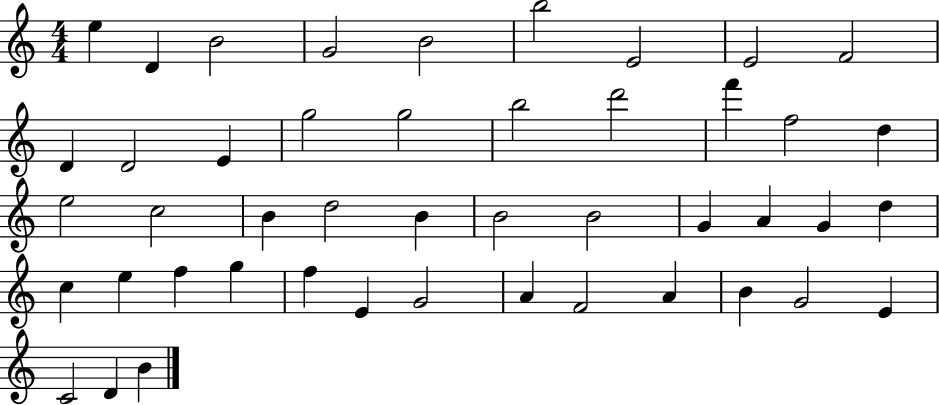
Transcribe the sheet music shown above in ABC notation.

X:1
T:
M:4/4
L:1/8
K:C
e2 D2 B4 | G4 B4 | b4 E4 | E4 F4 |
D2 D4 E2 | g4 g4 | b4 d'4 | f'2 f4 d2 |
e4 c4 | B2 d4 B2 | B4 B4 | G2 A2 G2 d2 |
c2 e2 f2 g2 | f2 E2 G4 | A2 F4 A2 | B2 G4 E2 |
C4 D2 B2 |]